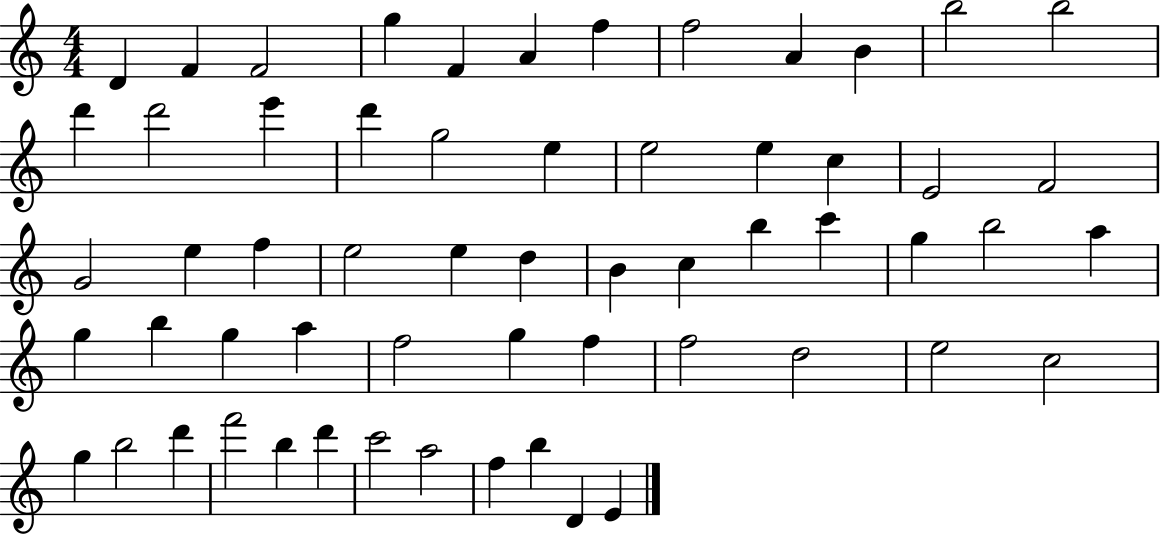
{
  \clef treble
  \numericTimeSignature
  \time 4/4
  \key c \major
  d'4 f'4 f'2 | g''4 f'4 a'4 f''4 | f''2 a'4 b'4 | b''2 b''2 | \break d'''4 d'''2 e'''4 | d'''4 g''2 e''4 | e''2 e''4 c''4 | e'2 f'2 | \break g'2 e''4 f''4 | e''2 e''4 d''4 | b'4 c''4 b''4 c'''4 | g''4 b''2 a''4 | \break g''4 b''4 g''4 a''4 | f''2 g''4 f''4 | f''2 d''2 | e''2 c''2 | \break g''4 b''2 d'''4 | f'''2 b''4 d'''4 | c'''2 a''2 | f''4 b''4 d'4 e'4 | \break \bar "|."
}